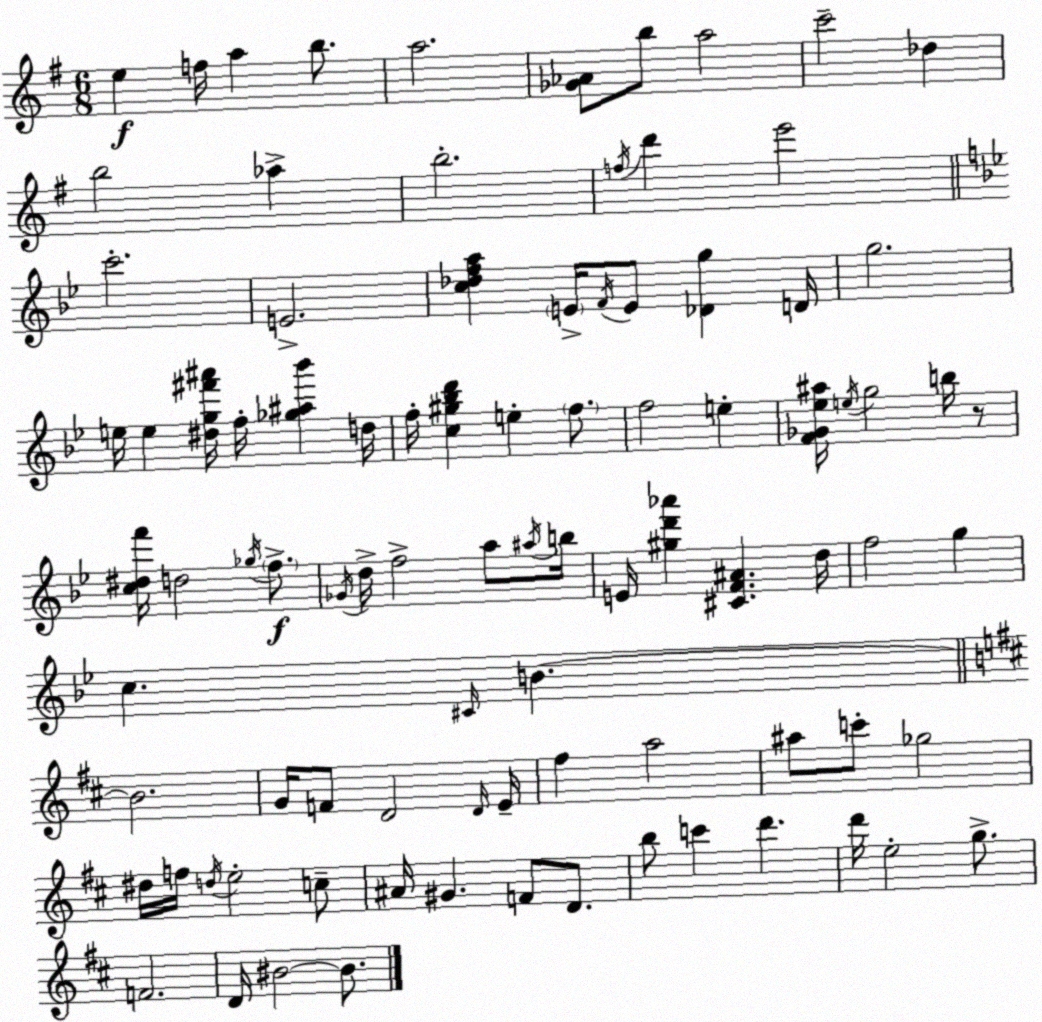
X:1
T:
M:6/8
L:1/8
K:G
!f!e2 =f/2 a2 b3/2 | a6 | [_G_A] b =a4 | !tenuto!c'4 _d2 |
b4 !accent!_a2 | .b6 | {/=f/2} d'2 e'4 ||
K:Bb
.c'6 | !accent!=E6 | [c_dfa]2 !accent!=E/2 {/F/2} =E [_Dg]2 =D/2 | g6 |
=e/2 =e2 [^dg^f'^a']/2 .=f/2 [_g^ab']2 =d/2 | .f/2 [c^gbd']2 .=e2 f3/2 | f4 .=e2 | [F_Ge^a]/2 {/=e/2} =g4 =b/2 z |
[c^df']/2 =d4 {/_g/2} !f!!accent!f3/2 | {/_G/2} !accent!d/2 !accent!f4 a {/^a/2} =b/2 | =E/2 [^gd'_a']2 [^CF^A]3 d/2 | f4 g2 |
c3 {^C/2} =B3- ||
K:D
B6 | G/2 =F D4 {D/2} !tenuto!E/2 | f2 a4 | ^a .=c' _g4 |
^d/2 =f/2 {/=d/2} .e4 !tenuto!=c | ^A/2 ^G3 =F D3/2 | b =c'2 d'3 | d'/2 .e4 !accent!g3/2 |
=F6 | D/2 ^B4- ^B3/2 |]